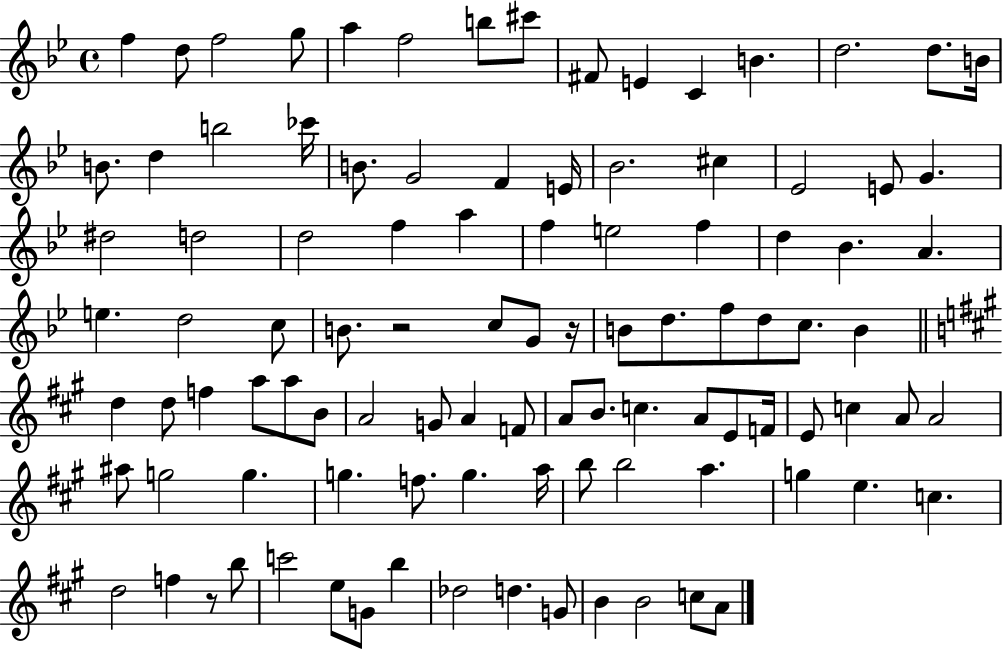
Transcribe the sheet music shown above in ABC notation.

X:1
T:
M:C
L:1/8
K:Bb
f2 d f4 g | a2 f4 =b ^c' | ^F =E2 C2 =B3 | d6 d3/2 =B/2 |
=B3/2 d2 =b4 _c'/2 | =B3/2 G4 F2 =E/2 | B6 ^c2 | E4 =E G3 |
^d4 =d4 | d4 f2 a2 | f2 =e4 f2 | d2 B3 A3 |
=e3 d4 c | =B3/2 z4 c G z/2 | =B d3/2 f d c3/2 =B2 ||
K:A
d2 d =f2 a a B | A4 =G A2 =F | A B3/2 =c3 A E =F/2 | E =c2 A A4 |
^a =g4 =g3 | =g3 =f3/2 =g3 a/2 | b b4 a3 | =g2 e3 =c3 |
d4 =f2 z b | =c'4 e =G b2 | _d4 =d3 =G | B2 B4 =c A |]